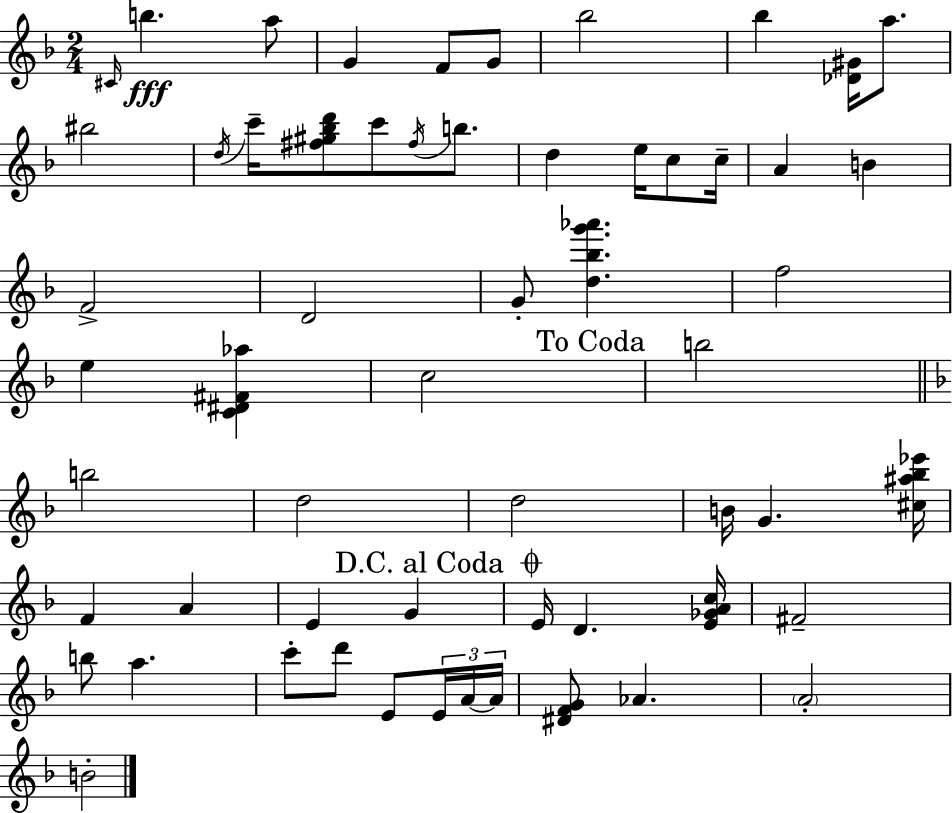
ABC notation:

X:1
T:
M:2/4
L:1/8
K:F
{^C/2} !fff!=b3 a | G2 F G | b4 | b2 [_D^G]/2 a3/2 |
^b4 | {/d/2} !tenuto!c'/2 [^f^gbd'] c' {/^f/2} =b3/2 | d2 e/2 c !tenuto!c/2 | A2 =B2 |
!accent!F4 | D4 | .G [dbg'_a']3 | f4 |
e2 [C^D^F_a]2 | c4 "^To Coda"| =b4 ||
K:F
=b4 | d4 | d4 | =B/2 G3 [^c^a_b_e']/2 |
F2 A2 | E2 G2 "^D.C. al Coda"| !coda!E/2 D3 [E_GAc]/2 | !tenuto!^F4 |
=b a3 | .c' d' E (3E/2 A/2- A/2 | [^DFG] _A3 | .A4 |
.=B4 |]